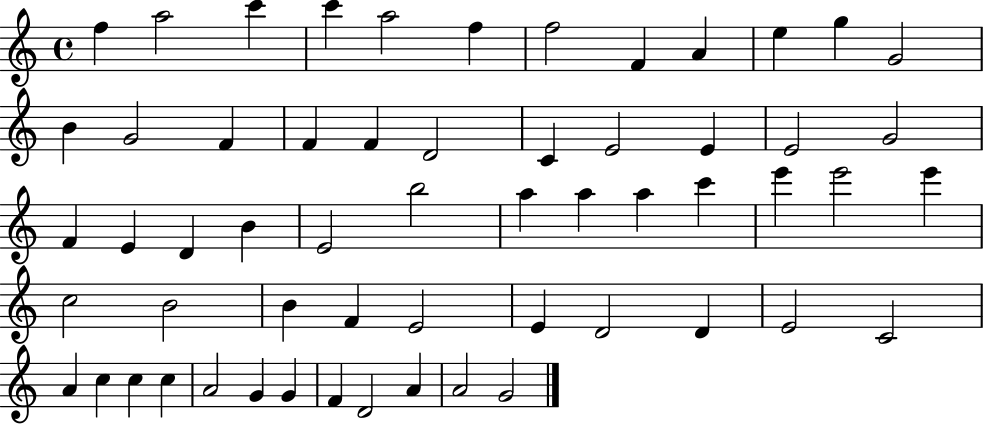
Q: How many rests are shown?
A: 0